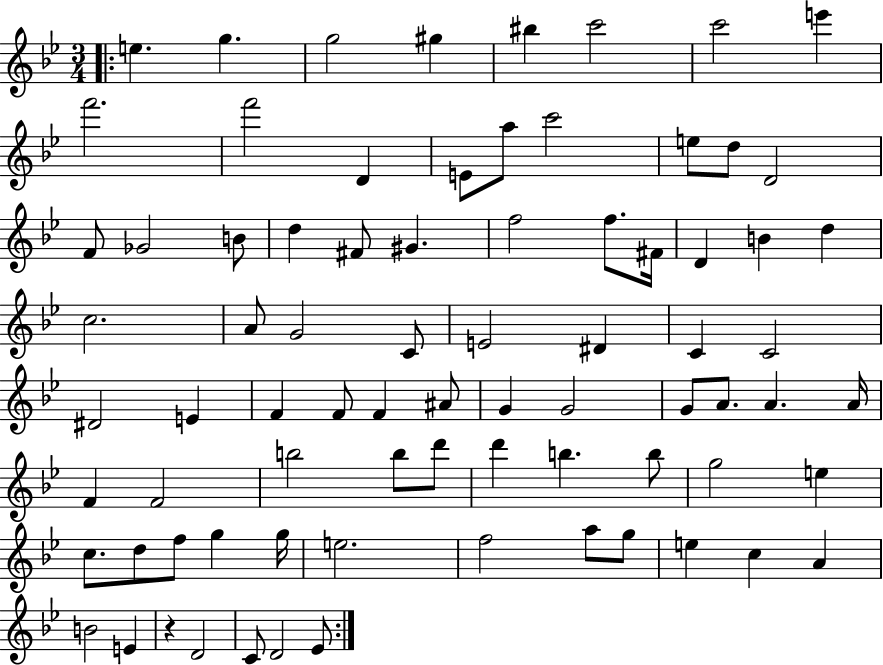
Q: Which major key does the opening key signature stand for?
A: Bb major